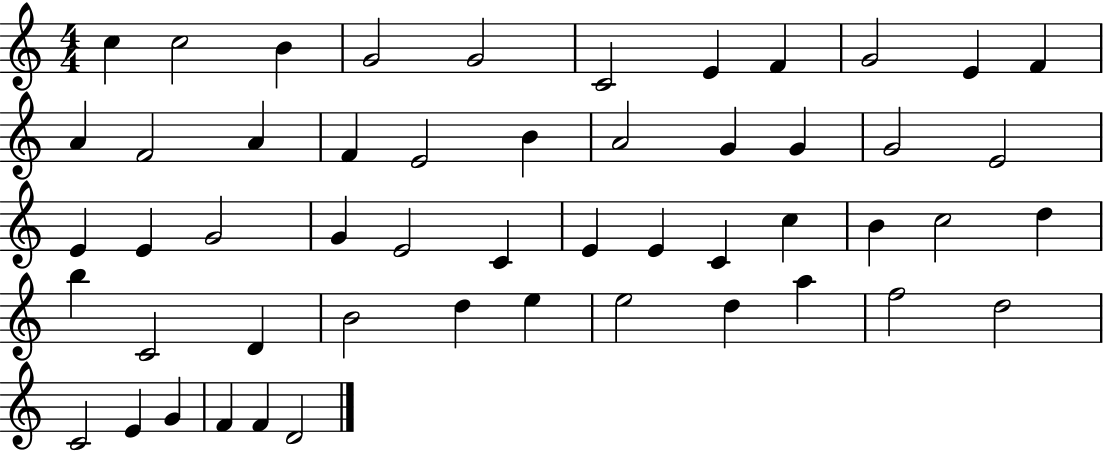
X:1
T:
M:4/4
L:1/8
K:C
c2 c4 B2 | G4 G4 | C4 E2 F2 | G4 E2 F2 |
A2 F4 A2 | F2 E4 B2 | A4 G2 G2 | G4 E4 |
E2 E2 G4 | G2 E4 C2 | E2 E2 C2 c2 | B2 c4 d2 |
b2 C4 D2 | B4 d2 e2 | e4 d2 a2 | f4 d4 |
C4 E2 G2 | F2 F2 D4 |]